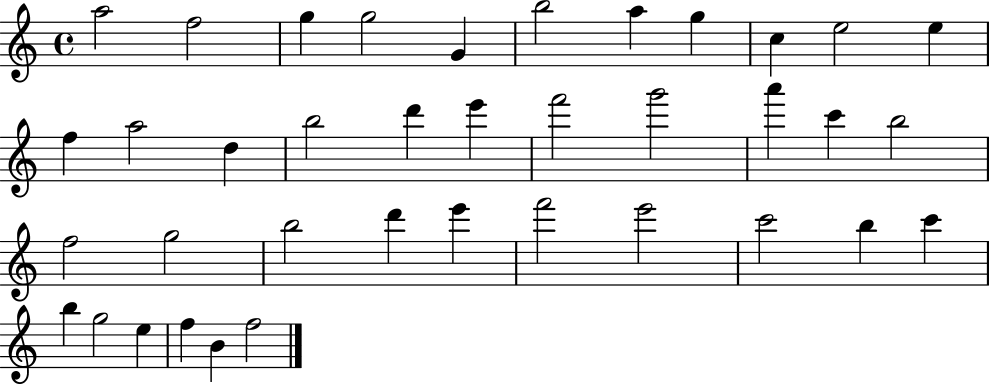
A5/h F5/h G5/q G5/h G4/q B5/h A5/q G5/q C5/q E5/h E5/q F5/q A5/h D5/q B5/h D6/q E6/q F6/h G6/h A6/q C6/q B5/h F5/h G5/h B5/h D6/q E6/q F6/h E6/h C6/h B5/q C6/q B5/q G5/h E5/q F5/q B4/q F5/h